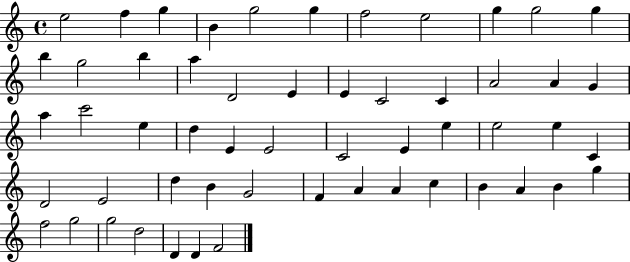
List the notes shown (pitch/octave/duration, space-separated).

E5/h F5/q G5/q B4/q G5/h G5/q F5/h E5/h G5/q G5/h G5/q B5/q G5/h B5/q A5/q D4/h E4/q E4/q C4/h C4/q A4/h A4/q G4/q A5/q C6/h E5/q D5/q E4/q E4/h C4/h E4/q E5/q E5/h E5/q C4/q D4/h E4/h D5/q B4/q G4/h F4/q A4/q A4/q C5/q B4/q A4/q B4/q G5/q F5/h G5/h G5/h D5/h D4/q D4/q F4/h